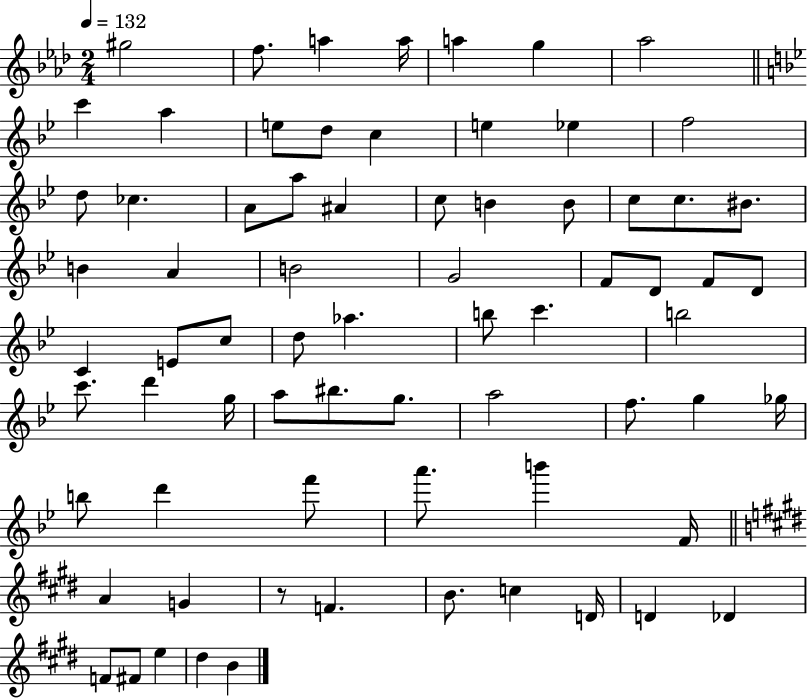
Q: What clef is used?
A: treble